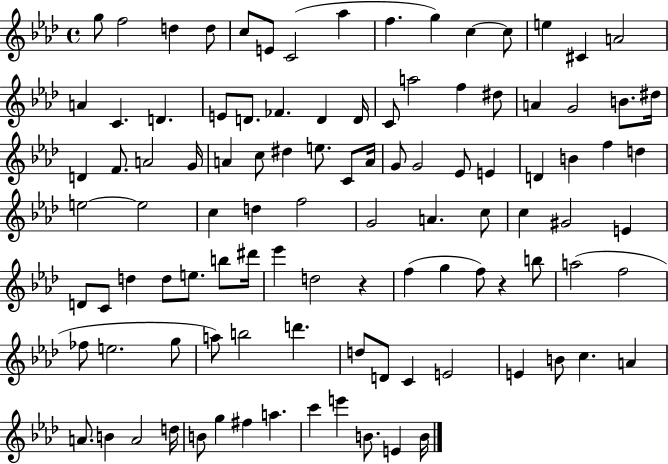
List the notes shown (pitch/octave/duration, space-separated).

G5/e F5/h D5/q D5/e C5/e E4/e C4/h Ab5/q F5/q. G5/q C5/q C5/e E5/q C#4/q A4/h A4/q C4/q. D4/q. E4/e D4/e. Fb4/q. D4/q D4/s C4/e A5/h F5/q D#5/e A4/q G4/h B4/e. D#5/s D4/q F4/e. A4/h G4/s A4/q C5/e D#5/q E5/e. C4/e A4/s G4/e G4/h Eb4/e E4/q D4/q B4/q F5/q D5/q E5/h E5/h C5/q D5/q F5/h G4/h A4/q. C5/e C5/q G#4/h E4/q D4/e C4/e D5/q D5/e E5/e. B5/e D#6/s Eb6/q D5/h R/q F5/q G5/q F5/e R/q B5/e A5/h F5/h Fb5/e E5/h. G5/e A5/e B5/h D6/q. D5/e D4/e C4/q E4/h E4/q B4/e C5/q. A4/q A4/e. B4/q A4/h D5/s B4/e G5/q F#5/q A5/q. C6/q E6/q B4/e. E4/q B4/s